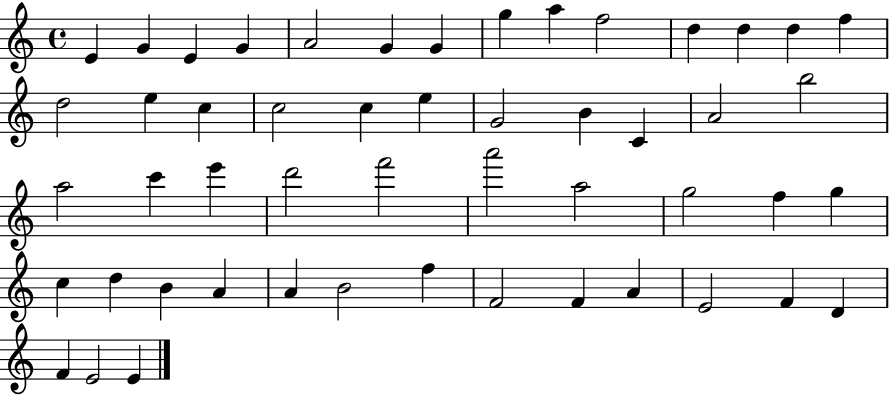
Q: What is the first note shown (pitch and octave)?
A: E4